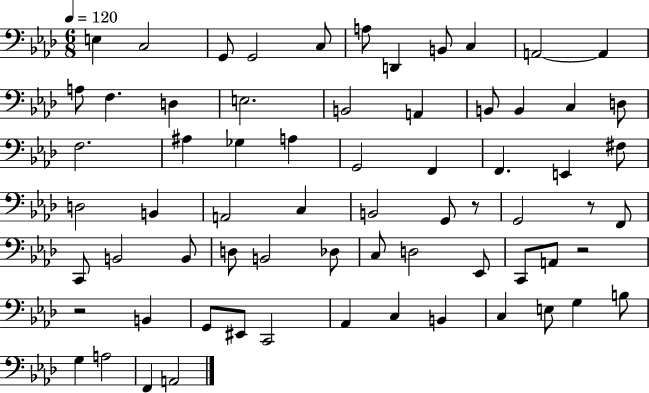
X:1
T:
M:6/8
L:1/8
Q:1/4=120
K:Ab clef=bass
=E,2 C,4 | G,, G,,4 C, | =A, =D,,2 =B,, C,2 | =A,,4- =A,,2 |
=A, F,3 =D,2 | =E,6 | =B,,4 =A,,2 | =B,, =B,,2 C,2 =D, |
F,6 | ^A,2 _G,2 =A,2 | G,,4 F,,2 | F,,3 =E,,2 ^F, |
=D,4 =B,,2 | =A,,4 C,2 | =B,,4 G,, z | G,,4 z F,, |
C,, =B,,4 =B,, | =D, =B,,4 _D, | C, =D,4 E,, | C,, =A,, z4 |
z4 =B,,2 | G,, ^E,, C,,4 | A,,2 C,2 =B,,2 | C,2 =E, G,2 =B, |
G,2 =A,4 | F,,2 =A,,4 |]